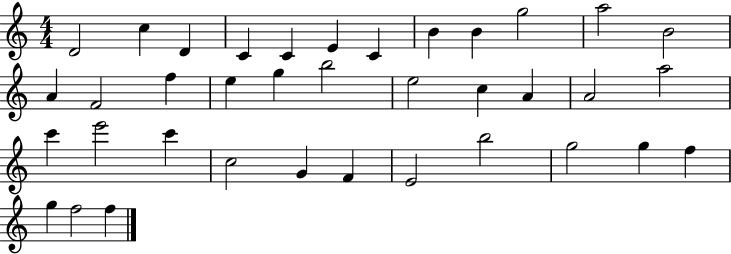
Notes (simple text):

D4/h C5/q D4/q C4/q C4/q E4/q C4/q B4/q B4/q G5/h A5/h B4/h A4/q F4/h F5/q E5/q G5/q B5/h E5/h C5/q A4/q A4/h A5/h C6/q E6/h C6/q C5/h G4/q F4/q E4/h B5/h G5/h G5/q F5/q G5/q F5/h F5/q